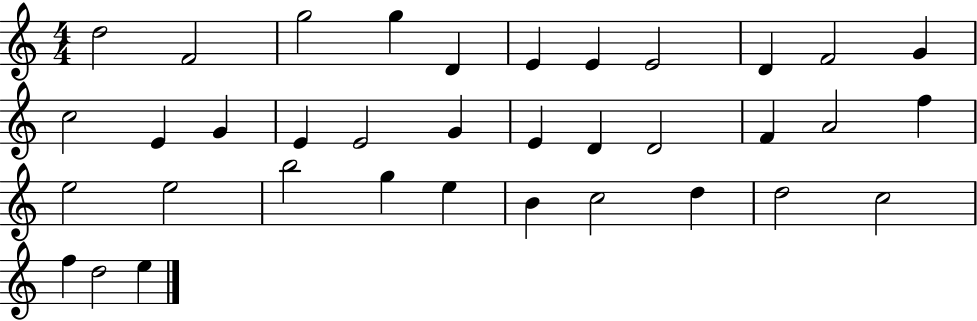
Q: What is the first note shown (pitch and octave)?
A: D5